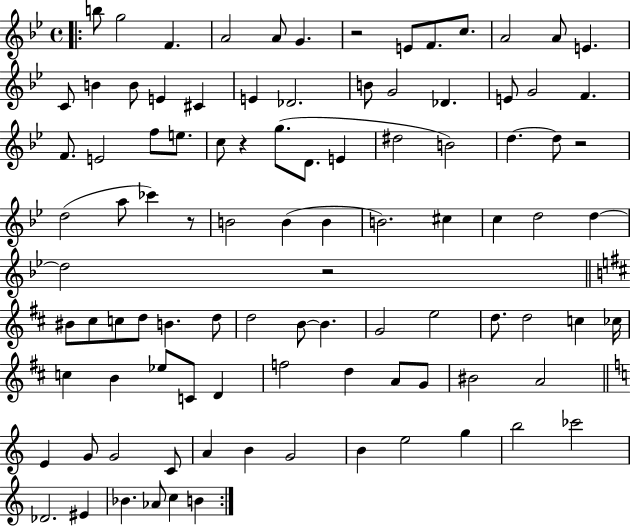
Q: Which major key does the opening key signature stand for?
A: Bb major